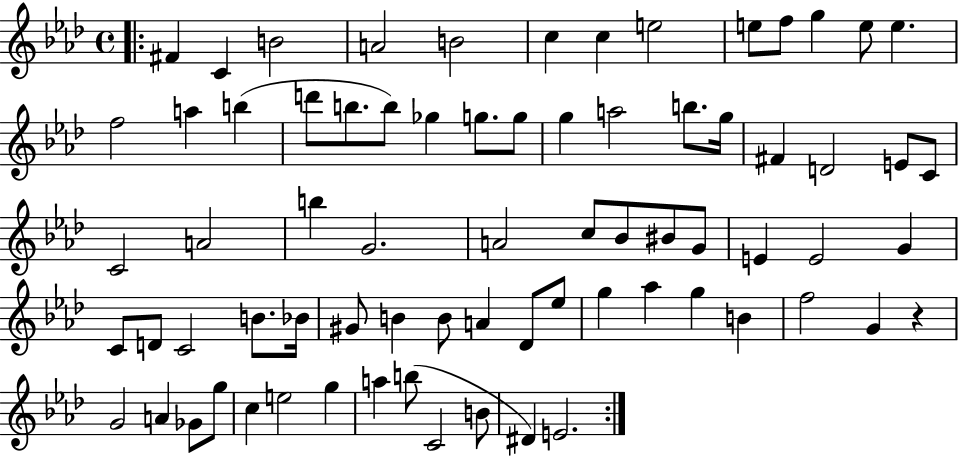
F#4/q C4/q B4/h A4/h B4/h C5/q C5/q E5/h E5/e F5/e G5/q E5/e E5/q. F5/h A5/q B5/q D6/e B5/e. B5/e Gb5/q G5/e. G5/e G5/q A5/h B5/e. G5/s F#4/q D4/h E4/e C4/e C4/h A4/h B5/q G4/h. A4/h C5/e Bb4/e B#4/e G4/e E4/q E4/h G4/q C4/e D4/e C4/h B4/e. Bb4/s G#4/e B4/q B4/e A4/q Db4/e Eb5/e G5/q Ab5/q G5/q B4/q F5/h G4/q R/q G4/h A4/q Gb4/e G5/e C5/q E5/h G5/q A5/q B5/e C4/h B4/e D#4/q E4/h.